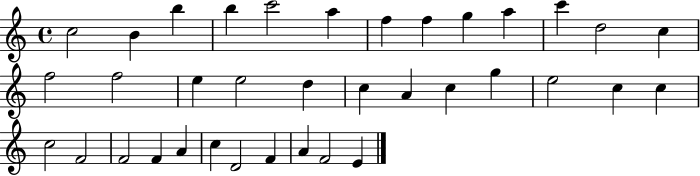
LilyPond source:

{
  \clef treble
  \time 4/4
  \defaultTimeSignature
  \key c \major
  c''2 b'4 b''4 | b''4 c'''2 a''4 | f''4 f''4 g''4 a''4 | c'''4 d''2 c''4 | \break f''2 f''2 | e''4 e''2 d''4 | c''4 a'4 c''4 g''4 | e''2 c''4 c''4 | \break c''2 f'2 | f'2 f'4 a'4 | c''4 d'2 f'4 | a'4 f'2 e'4 | \break \bar "|."
}